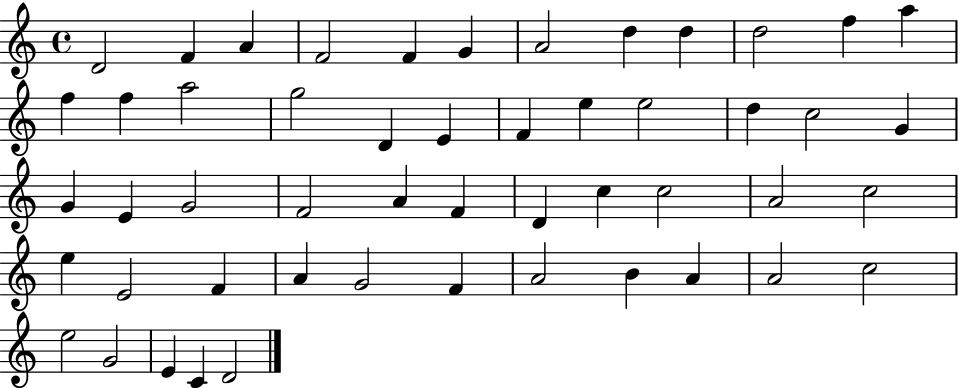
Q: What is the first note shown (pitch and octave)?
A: D4